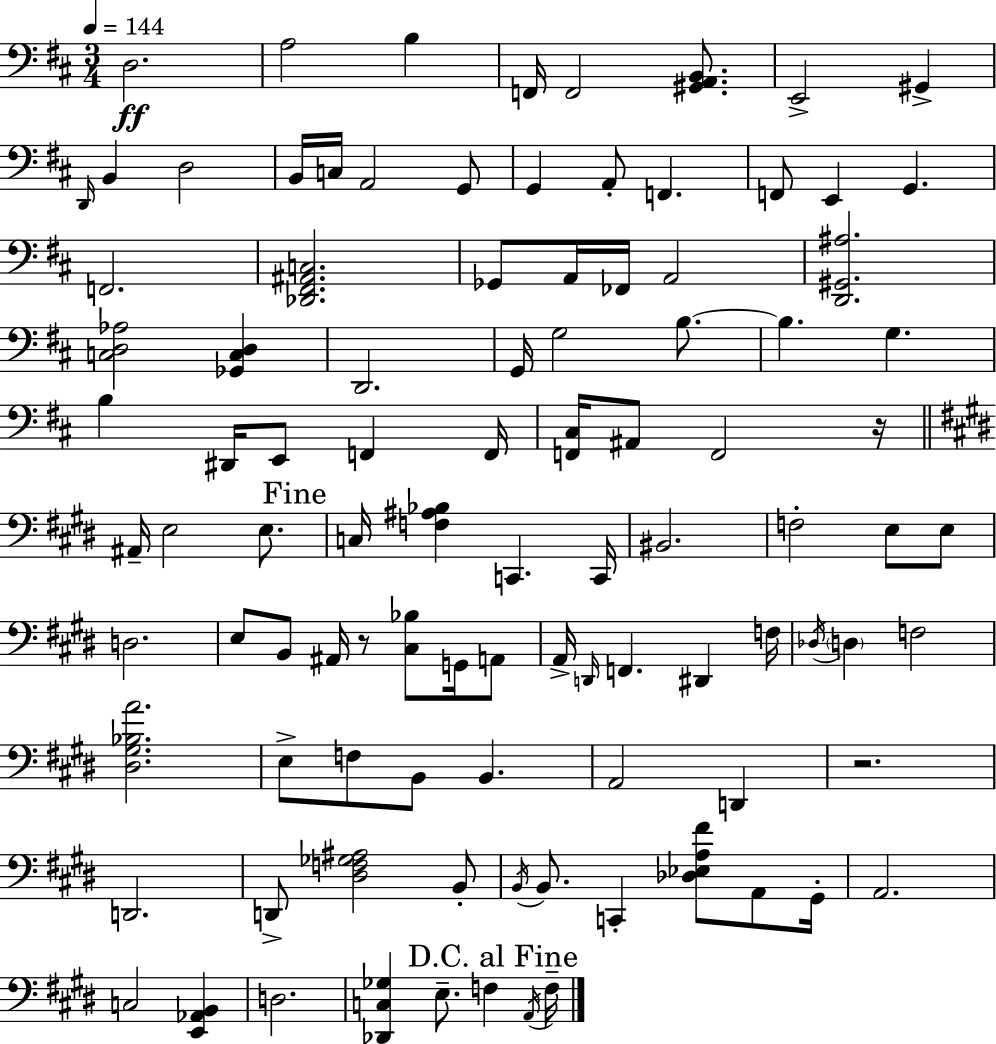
X:1
T:
M:3/4
L:1/8
Q:1/4=144
K:D clef=bass
!ff!D,6 | A,4 B,2 | =F,,/2 =F,,4 [^G,,A,,B,,]3/2 | !accent!E,,4 !accent!^G,,2 |
{D,,/2} B,,2 D,4 | B,,/2 =C,/2 A,,4 G,, | G,,2 .A,, =F,,3 | =F,, E,,2 G,,3 |
=F,,6 | [_D,,F,,^A,,=C,]6 | _G,, A,,/2 _F,,/2 A,,4 | [D,,^G,,^A,]6 |
[=C,D,_A,]4 [_G,,=C,D,]2 | D,,6 | G,,/2 G,4 B,3/2- | B,3 G,3 |
B,2 ^D,,/2 E,, =F,,2 =F,,/2 | [=F,,C,]/2 ^A,, =F,,4 z/2 ||
K:E clef=bass
!tenuto!^A,,/2 E,4 E,3/2 "^Fine"| =C,/2 [=F,^A,_B,]2 =C,,3 =C,,/2 | ^B,,6 | .=F,4 E, E, |
=D,6 | E, B,, ^A,,/2 z [C,_B,] =G,,/2 =A,, | !accent!A,,/2 {=D,,/2} =F,,3 ^D,,2 =F,/2 | {/_D,/2} =D,2 =F,4 |
[D,G,_B,A]6 | !accent!E, =F, B,, B,,3 | A,,4 =D,,2 | z6 |
=D,,6 | !accent!=D,, [^D,=F,_G,^A,]4 .B,, | {/B,,/2} B,,3/2 .=C,,2 [_D,_E,A,F] A,, .G,,/2 | A,,6 |
=C,4 [E,,_A,,B,,]2 | =D,6 | [_D,,=C,_G,]2 !tenuto!E,3/2 =F,2 {/A,,/2} !tenuto!=F,/2 "^D.C. al Fine"|]